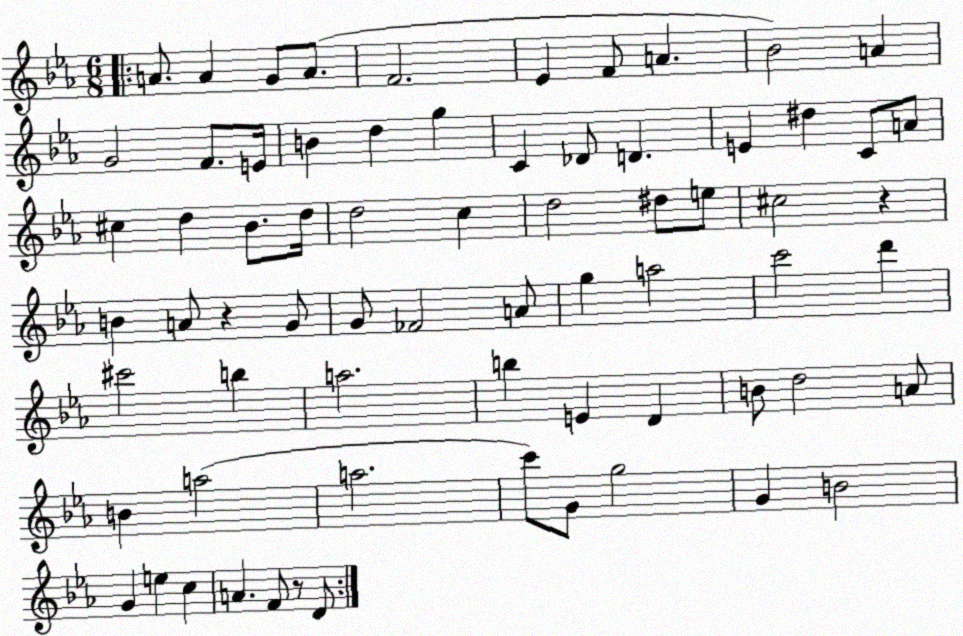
X:1
T:
M:6/8
L:1/8
K:Eb
|: =A3/2 =A2 G (=A3/2 | F6 | E2 F =A3 | B4) =A2 |
G4 F3/2 =E/2 | =B2 d2 g2 | C2 _D =D3 | =E2 ^d2 C =A |
^c2 d2 B3/2 d/2 | d4 c2 | d4 ^d =e | ^c4 z2 |
=B2 =A z2 G | G _F4 =A | g2 =a4 | c'4 d'2 |
^c'4 =b2 | =a6 | =b2 =E2 D2 | =B d4 =A |
=B2 (=a4 | =a6 | c') G g4 | G2 =B4 |
G2 =e2 c2 | =A3 F z D :|